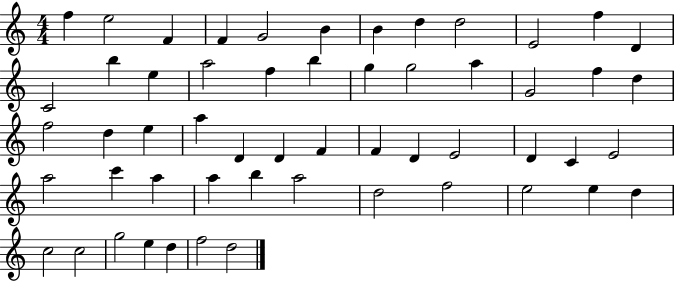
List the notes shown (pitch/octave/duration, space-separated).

F5/q E5/h F4/q F4/q G4/h B4/q B4/q D5/q D5/h E4/h F5/q D4/q C4/h B5/q E5/q A5/h F5/q B5/q G5/q G5/h A5/q G4/h F5/q D5/q F5/h D5/q E5/q A5/q D4/q D4/q F4/q F4/q D4/q E4/h D4/q C4/q E4/h A5/h C6/q A5/q A5/q B5/q A5/h D5/h F5/h E5/h E5/q D5/q C5/h C5/h G5/h E5/q D5/q F5/h D5/h